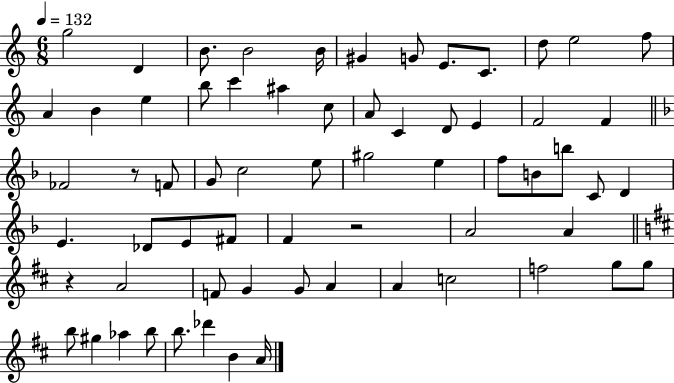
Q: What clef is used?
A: treble